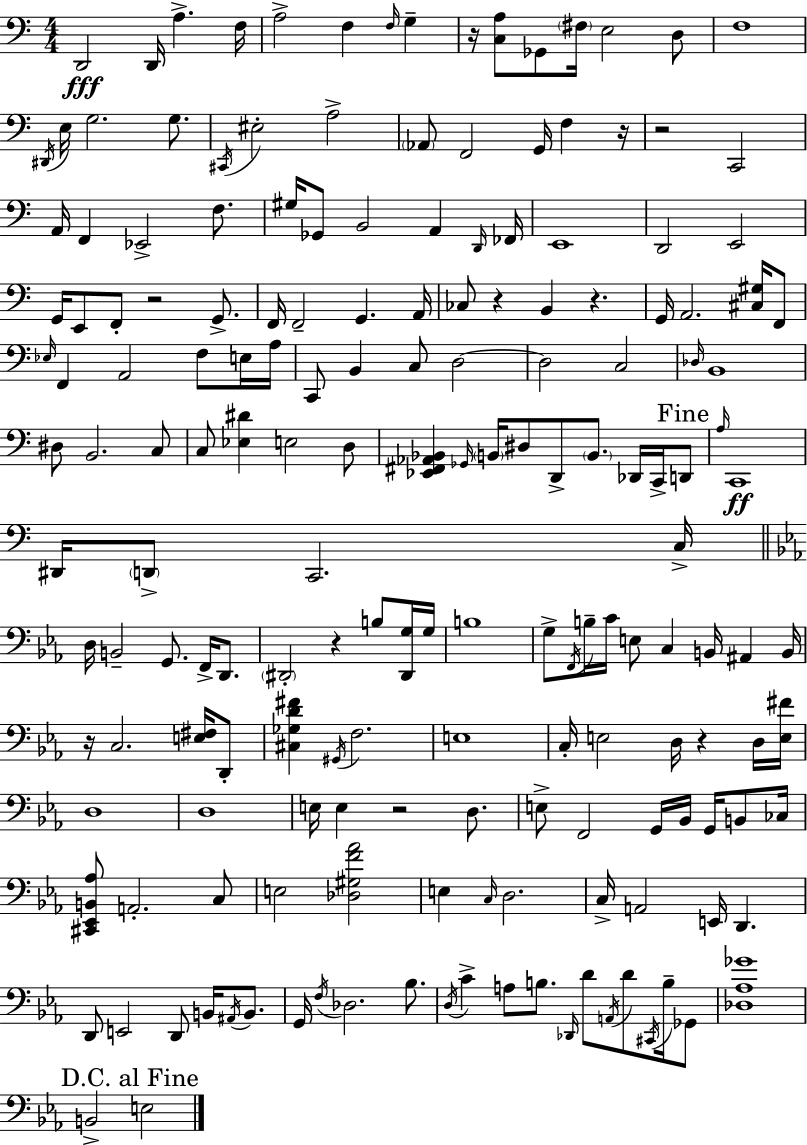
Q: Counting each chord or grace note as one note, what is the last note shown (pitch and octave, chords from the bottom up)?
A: E3